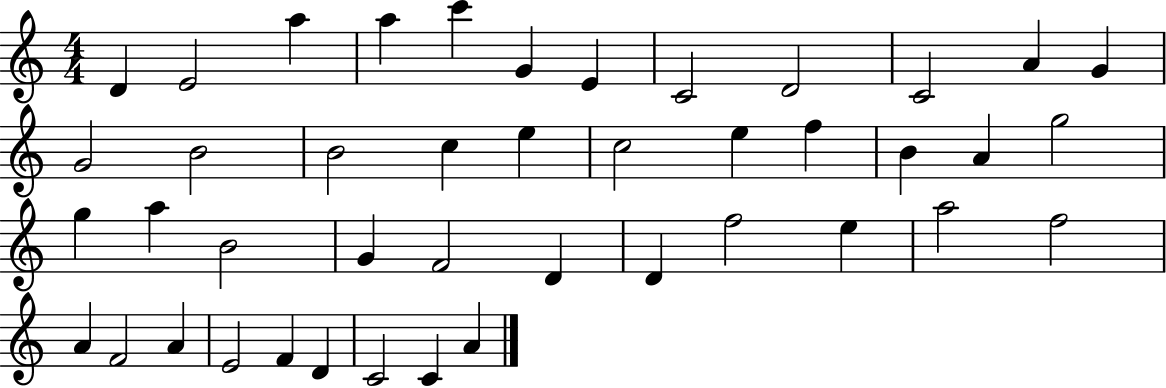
D4/q E4/h A5/q A5/q C6/q G4/q E4/q C4/h D4/h C4/h A4/q G4/q G4/h B4/h B4/h C5/q E5/q C5/h E5/q F5/q B4/q A4/q G5/h G5/q A5/q B4/h G4/q F4/h D4/q D4/q F5/h E5/q A5/h F5/h A4/q F4/h A4/q E4/h F4/q D4/q C4/h C4/q A4/q